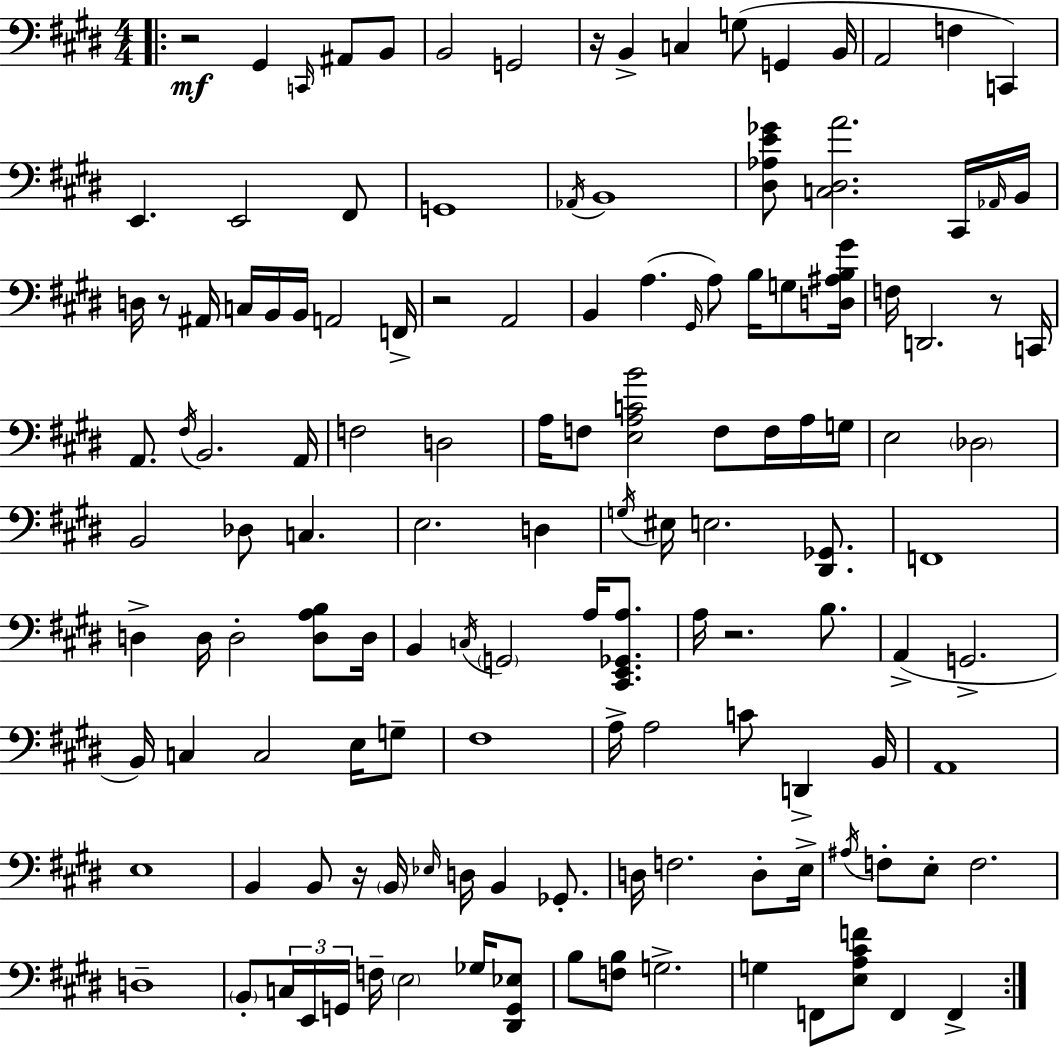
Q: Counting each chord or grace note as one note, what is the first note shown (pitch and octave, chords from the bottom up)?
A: G#2